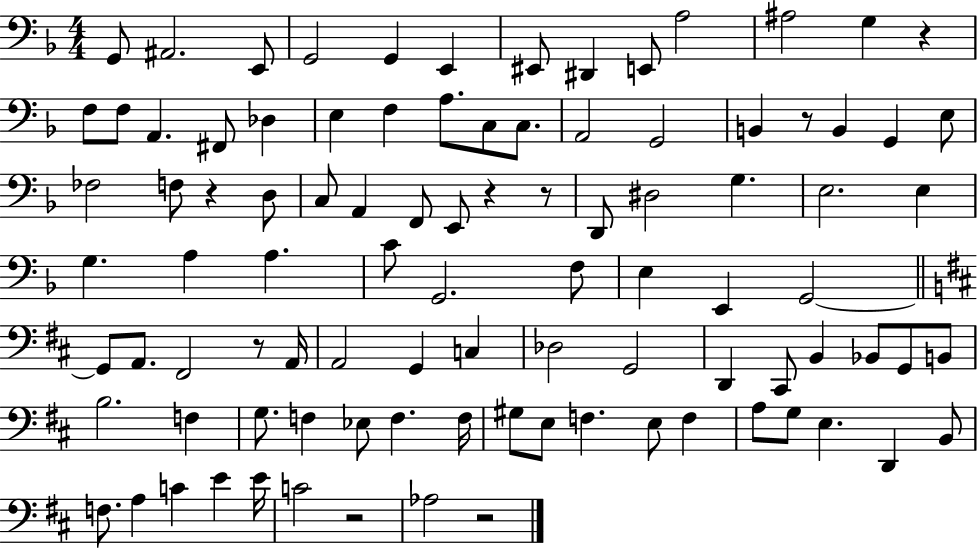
{
  \clef bass
  \numericTimeSignature
  \time 4/4
  \key f \major
  g,8 ais,2. e,8 | g,2 g,4 e,4 | eis,8 dis,4 e,8 a2 | ais2 g4 r4 | \break f8 f8 a,4. fis,8 des4 | e4 f4 a8. c8 c8. | a,2 g,2 | b,4 r8 b,4 g,4 e8 | \break fes2 f8 r4 d8 | c8 a,4 f,8 e,8 r4 r8 | d,8 dis2 g4. | e2. e4 | \break g4. a4 a4. | c'8 g,2. f8 | e4 e,4 g,2~ | \bar "||" \break \key b \minor g,8 a,8. fis,2 r8 a,16 | a,2 g,4 c4 | des2 g,2 | d,4 cis,8 b,4 bes,8 g,8 b,8 | \break b2. f4 | g8. f4 ees8 f4. f16 | gis8 e8 f4. e8 f4 | a8 g8 e4. d,4 b,8 | \break f8. a4 c'4 e'4 e'16 | c'2 r2 | aes2 r2 | \bar "|."
}